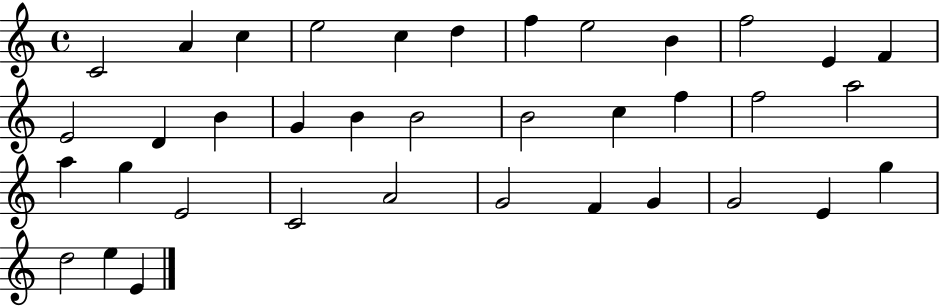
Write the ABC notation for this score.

X:1
T:
M:C
L:1/8
K:C
C4 A2 c2 | e4 c2 d2 | f2 e4 B2 | f4 E2 F2 |
E4 D2 B2 | G2 B2 B4 | B4 c2 f2 | f4 a4 |
a2 g2 E4 | C4 A4 | G4 F2 G2 | G4 E2 g2 |
d4 e2 E2 |]